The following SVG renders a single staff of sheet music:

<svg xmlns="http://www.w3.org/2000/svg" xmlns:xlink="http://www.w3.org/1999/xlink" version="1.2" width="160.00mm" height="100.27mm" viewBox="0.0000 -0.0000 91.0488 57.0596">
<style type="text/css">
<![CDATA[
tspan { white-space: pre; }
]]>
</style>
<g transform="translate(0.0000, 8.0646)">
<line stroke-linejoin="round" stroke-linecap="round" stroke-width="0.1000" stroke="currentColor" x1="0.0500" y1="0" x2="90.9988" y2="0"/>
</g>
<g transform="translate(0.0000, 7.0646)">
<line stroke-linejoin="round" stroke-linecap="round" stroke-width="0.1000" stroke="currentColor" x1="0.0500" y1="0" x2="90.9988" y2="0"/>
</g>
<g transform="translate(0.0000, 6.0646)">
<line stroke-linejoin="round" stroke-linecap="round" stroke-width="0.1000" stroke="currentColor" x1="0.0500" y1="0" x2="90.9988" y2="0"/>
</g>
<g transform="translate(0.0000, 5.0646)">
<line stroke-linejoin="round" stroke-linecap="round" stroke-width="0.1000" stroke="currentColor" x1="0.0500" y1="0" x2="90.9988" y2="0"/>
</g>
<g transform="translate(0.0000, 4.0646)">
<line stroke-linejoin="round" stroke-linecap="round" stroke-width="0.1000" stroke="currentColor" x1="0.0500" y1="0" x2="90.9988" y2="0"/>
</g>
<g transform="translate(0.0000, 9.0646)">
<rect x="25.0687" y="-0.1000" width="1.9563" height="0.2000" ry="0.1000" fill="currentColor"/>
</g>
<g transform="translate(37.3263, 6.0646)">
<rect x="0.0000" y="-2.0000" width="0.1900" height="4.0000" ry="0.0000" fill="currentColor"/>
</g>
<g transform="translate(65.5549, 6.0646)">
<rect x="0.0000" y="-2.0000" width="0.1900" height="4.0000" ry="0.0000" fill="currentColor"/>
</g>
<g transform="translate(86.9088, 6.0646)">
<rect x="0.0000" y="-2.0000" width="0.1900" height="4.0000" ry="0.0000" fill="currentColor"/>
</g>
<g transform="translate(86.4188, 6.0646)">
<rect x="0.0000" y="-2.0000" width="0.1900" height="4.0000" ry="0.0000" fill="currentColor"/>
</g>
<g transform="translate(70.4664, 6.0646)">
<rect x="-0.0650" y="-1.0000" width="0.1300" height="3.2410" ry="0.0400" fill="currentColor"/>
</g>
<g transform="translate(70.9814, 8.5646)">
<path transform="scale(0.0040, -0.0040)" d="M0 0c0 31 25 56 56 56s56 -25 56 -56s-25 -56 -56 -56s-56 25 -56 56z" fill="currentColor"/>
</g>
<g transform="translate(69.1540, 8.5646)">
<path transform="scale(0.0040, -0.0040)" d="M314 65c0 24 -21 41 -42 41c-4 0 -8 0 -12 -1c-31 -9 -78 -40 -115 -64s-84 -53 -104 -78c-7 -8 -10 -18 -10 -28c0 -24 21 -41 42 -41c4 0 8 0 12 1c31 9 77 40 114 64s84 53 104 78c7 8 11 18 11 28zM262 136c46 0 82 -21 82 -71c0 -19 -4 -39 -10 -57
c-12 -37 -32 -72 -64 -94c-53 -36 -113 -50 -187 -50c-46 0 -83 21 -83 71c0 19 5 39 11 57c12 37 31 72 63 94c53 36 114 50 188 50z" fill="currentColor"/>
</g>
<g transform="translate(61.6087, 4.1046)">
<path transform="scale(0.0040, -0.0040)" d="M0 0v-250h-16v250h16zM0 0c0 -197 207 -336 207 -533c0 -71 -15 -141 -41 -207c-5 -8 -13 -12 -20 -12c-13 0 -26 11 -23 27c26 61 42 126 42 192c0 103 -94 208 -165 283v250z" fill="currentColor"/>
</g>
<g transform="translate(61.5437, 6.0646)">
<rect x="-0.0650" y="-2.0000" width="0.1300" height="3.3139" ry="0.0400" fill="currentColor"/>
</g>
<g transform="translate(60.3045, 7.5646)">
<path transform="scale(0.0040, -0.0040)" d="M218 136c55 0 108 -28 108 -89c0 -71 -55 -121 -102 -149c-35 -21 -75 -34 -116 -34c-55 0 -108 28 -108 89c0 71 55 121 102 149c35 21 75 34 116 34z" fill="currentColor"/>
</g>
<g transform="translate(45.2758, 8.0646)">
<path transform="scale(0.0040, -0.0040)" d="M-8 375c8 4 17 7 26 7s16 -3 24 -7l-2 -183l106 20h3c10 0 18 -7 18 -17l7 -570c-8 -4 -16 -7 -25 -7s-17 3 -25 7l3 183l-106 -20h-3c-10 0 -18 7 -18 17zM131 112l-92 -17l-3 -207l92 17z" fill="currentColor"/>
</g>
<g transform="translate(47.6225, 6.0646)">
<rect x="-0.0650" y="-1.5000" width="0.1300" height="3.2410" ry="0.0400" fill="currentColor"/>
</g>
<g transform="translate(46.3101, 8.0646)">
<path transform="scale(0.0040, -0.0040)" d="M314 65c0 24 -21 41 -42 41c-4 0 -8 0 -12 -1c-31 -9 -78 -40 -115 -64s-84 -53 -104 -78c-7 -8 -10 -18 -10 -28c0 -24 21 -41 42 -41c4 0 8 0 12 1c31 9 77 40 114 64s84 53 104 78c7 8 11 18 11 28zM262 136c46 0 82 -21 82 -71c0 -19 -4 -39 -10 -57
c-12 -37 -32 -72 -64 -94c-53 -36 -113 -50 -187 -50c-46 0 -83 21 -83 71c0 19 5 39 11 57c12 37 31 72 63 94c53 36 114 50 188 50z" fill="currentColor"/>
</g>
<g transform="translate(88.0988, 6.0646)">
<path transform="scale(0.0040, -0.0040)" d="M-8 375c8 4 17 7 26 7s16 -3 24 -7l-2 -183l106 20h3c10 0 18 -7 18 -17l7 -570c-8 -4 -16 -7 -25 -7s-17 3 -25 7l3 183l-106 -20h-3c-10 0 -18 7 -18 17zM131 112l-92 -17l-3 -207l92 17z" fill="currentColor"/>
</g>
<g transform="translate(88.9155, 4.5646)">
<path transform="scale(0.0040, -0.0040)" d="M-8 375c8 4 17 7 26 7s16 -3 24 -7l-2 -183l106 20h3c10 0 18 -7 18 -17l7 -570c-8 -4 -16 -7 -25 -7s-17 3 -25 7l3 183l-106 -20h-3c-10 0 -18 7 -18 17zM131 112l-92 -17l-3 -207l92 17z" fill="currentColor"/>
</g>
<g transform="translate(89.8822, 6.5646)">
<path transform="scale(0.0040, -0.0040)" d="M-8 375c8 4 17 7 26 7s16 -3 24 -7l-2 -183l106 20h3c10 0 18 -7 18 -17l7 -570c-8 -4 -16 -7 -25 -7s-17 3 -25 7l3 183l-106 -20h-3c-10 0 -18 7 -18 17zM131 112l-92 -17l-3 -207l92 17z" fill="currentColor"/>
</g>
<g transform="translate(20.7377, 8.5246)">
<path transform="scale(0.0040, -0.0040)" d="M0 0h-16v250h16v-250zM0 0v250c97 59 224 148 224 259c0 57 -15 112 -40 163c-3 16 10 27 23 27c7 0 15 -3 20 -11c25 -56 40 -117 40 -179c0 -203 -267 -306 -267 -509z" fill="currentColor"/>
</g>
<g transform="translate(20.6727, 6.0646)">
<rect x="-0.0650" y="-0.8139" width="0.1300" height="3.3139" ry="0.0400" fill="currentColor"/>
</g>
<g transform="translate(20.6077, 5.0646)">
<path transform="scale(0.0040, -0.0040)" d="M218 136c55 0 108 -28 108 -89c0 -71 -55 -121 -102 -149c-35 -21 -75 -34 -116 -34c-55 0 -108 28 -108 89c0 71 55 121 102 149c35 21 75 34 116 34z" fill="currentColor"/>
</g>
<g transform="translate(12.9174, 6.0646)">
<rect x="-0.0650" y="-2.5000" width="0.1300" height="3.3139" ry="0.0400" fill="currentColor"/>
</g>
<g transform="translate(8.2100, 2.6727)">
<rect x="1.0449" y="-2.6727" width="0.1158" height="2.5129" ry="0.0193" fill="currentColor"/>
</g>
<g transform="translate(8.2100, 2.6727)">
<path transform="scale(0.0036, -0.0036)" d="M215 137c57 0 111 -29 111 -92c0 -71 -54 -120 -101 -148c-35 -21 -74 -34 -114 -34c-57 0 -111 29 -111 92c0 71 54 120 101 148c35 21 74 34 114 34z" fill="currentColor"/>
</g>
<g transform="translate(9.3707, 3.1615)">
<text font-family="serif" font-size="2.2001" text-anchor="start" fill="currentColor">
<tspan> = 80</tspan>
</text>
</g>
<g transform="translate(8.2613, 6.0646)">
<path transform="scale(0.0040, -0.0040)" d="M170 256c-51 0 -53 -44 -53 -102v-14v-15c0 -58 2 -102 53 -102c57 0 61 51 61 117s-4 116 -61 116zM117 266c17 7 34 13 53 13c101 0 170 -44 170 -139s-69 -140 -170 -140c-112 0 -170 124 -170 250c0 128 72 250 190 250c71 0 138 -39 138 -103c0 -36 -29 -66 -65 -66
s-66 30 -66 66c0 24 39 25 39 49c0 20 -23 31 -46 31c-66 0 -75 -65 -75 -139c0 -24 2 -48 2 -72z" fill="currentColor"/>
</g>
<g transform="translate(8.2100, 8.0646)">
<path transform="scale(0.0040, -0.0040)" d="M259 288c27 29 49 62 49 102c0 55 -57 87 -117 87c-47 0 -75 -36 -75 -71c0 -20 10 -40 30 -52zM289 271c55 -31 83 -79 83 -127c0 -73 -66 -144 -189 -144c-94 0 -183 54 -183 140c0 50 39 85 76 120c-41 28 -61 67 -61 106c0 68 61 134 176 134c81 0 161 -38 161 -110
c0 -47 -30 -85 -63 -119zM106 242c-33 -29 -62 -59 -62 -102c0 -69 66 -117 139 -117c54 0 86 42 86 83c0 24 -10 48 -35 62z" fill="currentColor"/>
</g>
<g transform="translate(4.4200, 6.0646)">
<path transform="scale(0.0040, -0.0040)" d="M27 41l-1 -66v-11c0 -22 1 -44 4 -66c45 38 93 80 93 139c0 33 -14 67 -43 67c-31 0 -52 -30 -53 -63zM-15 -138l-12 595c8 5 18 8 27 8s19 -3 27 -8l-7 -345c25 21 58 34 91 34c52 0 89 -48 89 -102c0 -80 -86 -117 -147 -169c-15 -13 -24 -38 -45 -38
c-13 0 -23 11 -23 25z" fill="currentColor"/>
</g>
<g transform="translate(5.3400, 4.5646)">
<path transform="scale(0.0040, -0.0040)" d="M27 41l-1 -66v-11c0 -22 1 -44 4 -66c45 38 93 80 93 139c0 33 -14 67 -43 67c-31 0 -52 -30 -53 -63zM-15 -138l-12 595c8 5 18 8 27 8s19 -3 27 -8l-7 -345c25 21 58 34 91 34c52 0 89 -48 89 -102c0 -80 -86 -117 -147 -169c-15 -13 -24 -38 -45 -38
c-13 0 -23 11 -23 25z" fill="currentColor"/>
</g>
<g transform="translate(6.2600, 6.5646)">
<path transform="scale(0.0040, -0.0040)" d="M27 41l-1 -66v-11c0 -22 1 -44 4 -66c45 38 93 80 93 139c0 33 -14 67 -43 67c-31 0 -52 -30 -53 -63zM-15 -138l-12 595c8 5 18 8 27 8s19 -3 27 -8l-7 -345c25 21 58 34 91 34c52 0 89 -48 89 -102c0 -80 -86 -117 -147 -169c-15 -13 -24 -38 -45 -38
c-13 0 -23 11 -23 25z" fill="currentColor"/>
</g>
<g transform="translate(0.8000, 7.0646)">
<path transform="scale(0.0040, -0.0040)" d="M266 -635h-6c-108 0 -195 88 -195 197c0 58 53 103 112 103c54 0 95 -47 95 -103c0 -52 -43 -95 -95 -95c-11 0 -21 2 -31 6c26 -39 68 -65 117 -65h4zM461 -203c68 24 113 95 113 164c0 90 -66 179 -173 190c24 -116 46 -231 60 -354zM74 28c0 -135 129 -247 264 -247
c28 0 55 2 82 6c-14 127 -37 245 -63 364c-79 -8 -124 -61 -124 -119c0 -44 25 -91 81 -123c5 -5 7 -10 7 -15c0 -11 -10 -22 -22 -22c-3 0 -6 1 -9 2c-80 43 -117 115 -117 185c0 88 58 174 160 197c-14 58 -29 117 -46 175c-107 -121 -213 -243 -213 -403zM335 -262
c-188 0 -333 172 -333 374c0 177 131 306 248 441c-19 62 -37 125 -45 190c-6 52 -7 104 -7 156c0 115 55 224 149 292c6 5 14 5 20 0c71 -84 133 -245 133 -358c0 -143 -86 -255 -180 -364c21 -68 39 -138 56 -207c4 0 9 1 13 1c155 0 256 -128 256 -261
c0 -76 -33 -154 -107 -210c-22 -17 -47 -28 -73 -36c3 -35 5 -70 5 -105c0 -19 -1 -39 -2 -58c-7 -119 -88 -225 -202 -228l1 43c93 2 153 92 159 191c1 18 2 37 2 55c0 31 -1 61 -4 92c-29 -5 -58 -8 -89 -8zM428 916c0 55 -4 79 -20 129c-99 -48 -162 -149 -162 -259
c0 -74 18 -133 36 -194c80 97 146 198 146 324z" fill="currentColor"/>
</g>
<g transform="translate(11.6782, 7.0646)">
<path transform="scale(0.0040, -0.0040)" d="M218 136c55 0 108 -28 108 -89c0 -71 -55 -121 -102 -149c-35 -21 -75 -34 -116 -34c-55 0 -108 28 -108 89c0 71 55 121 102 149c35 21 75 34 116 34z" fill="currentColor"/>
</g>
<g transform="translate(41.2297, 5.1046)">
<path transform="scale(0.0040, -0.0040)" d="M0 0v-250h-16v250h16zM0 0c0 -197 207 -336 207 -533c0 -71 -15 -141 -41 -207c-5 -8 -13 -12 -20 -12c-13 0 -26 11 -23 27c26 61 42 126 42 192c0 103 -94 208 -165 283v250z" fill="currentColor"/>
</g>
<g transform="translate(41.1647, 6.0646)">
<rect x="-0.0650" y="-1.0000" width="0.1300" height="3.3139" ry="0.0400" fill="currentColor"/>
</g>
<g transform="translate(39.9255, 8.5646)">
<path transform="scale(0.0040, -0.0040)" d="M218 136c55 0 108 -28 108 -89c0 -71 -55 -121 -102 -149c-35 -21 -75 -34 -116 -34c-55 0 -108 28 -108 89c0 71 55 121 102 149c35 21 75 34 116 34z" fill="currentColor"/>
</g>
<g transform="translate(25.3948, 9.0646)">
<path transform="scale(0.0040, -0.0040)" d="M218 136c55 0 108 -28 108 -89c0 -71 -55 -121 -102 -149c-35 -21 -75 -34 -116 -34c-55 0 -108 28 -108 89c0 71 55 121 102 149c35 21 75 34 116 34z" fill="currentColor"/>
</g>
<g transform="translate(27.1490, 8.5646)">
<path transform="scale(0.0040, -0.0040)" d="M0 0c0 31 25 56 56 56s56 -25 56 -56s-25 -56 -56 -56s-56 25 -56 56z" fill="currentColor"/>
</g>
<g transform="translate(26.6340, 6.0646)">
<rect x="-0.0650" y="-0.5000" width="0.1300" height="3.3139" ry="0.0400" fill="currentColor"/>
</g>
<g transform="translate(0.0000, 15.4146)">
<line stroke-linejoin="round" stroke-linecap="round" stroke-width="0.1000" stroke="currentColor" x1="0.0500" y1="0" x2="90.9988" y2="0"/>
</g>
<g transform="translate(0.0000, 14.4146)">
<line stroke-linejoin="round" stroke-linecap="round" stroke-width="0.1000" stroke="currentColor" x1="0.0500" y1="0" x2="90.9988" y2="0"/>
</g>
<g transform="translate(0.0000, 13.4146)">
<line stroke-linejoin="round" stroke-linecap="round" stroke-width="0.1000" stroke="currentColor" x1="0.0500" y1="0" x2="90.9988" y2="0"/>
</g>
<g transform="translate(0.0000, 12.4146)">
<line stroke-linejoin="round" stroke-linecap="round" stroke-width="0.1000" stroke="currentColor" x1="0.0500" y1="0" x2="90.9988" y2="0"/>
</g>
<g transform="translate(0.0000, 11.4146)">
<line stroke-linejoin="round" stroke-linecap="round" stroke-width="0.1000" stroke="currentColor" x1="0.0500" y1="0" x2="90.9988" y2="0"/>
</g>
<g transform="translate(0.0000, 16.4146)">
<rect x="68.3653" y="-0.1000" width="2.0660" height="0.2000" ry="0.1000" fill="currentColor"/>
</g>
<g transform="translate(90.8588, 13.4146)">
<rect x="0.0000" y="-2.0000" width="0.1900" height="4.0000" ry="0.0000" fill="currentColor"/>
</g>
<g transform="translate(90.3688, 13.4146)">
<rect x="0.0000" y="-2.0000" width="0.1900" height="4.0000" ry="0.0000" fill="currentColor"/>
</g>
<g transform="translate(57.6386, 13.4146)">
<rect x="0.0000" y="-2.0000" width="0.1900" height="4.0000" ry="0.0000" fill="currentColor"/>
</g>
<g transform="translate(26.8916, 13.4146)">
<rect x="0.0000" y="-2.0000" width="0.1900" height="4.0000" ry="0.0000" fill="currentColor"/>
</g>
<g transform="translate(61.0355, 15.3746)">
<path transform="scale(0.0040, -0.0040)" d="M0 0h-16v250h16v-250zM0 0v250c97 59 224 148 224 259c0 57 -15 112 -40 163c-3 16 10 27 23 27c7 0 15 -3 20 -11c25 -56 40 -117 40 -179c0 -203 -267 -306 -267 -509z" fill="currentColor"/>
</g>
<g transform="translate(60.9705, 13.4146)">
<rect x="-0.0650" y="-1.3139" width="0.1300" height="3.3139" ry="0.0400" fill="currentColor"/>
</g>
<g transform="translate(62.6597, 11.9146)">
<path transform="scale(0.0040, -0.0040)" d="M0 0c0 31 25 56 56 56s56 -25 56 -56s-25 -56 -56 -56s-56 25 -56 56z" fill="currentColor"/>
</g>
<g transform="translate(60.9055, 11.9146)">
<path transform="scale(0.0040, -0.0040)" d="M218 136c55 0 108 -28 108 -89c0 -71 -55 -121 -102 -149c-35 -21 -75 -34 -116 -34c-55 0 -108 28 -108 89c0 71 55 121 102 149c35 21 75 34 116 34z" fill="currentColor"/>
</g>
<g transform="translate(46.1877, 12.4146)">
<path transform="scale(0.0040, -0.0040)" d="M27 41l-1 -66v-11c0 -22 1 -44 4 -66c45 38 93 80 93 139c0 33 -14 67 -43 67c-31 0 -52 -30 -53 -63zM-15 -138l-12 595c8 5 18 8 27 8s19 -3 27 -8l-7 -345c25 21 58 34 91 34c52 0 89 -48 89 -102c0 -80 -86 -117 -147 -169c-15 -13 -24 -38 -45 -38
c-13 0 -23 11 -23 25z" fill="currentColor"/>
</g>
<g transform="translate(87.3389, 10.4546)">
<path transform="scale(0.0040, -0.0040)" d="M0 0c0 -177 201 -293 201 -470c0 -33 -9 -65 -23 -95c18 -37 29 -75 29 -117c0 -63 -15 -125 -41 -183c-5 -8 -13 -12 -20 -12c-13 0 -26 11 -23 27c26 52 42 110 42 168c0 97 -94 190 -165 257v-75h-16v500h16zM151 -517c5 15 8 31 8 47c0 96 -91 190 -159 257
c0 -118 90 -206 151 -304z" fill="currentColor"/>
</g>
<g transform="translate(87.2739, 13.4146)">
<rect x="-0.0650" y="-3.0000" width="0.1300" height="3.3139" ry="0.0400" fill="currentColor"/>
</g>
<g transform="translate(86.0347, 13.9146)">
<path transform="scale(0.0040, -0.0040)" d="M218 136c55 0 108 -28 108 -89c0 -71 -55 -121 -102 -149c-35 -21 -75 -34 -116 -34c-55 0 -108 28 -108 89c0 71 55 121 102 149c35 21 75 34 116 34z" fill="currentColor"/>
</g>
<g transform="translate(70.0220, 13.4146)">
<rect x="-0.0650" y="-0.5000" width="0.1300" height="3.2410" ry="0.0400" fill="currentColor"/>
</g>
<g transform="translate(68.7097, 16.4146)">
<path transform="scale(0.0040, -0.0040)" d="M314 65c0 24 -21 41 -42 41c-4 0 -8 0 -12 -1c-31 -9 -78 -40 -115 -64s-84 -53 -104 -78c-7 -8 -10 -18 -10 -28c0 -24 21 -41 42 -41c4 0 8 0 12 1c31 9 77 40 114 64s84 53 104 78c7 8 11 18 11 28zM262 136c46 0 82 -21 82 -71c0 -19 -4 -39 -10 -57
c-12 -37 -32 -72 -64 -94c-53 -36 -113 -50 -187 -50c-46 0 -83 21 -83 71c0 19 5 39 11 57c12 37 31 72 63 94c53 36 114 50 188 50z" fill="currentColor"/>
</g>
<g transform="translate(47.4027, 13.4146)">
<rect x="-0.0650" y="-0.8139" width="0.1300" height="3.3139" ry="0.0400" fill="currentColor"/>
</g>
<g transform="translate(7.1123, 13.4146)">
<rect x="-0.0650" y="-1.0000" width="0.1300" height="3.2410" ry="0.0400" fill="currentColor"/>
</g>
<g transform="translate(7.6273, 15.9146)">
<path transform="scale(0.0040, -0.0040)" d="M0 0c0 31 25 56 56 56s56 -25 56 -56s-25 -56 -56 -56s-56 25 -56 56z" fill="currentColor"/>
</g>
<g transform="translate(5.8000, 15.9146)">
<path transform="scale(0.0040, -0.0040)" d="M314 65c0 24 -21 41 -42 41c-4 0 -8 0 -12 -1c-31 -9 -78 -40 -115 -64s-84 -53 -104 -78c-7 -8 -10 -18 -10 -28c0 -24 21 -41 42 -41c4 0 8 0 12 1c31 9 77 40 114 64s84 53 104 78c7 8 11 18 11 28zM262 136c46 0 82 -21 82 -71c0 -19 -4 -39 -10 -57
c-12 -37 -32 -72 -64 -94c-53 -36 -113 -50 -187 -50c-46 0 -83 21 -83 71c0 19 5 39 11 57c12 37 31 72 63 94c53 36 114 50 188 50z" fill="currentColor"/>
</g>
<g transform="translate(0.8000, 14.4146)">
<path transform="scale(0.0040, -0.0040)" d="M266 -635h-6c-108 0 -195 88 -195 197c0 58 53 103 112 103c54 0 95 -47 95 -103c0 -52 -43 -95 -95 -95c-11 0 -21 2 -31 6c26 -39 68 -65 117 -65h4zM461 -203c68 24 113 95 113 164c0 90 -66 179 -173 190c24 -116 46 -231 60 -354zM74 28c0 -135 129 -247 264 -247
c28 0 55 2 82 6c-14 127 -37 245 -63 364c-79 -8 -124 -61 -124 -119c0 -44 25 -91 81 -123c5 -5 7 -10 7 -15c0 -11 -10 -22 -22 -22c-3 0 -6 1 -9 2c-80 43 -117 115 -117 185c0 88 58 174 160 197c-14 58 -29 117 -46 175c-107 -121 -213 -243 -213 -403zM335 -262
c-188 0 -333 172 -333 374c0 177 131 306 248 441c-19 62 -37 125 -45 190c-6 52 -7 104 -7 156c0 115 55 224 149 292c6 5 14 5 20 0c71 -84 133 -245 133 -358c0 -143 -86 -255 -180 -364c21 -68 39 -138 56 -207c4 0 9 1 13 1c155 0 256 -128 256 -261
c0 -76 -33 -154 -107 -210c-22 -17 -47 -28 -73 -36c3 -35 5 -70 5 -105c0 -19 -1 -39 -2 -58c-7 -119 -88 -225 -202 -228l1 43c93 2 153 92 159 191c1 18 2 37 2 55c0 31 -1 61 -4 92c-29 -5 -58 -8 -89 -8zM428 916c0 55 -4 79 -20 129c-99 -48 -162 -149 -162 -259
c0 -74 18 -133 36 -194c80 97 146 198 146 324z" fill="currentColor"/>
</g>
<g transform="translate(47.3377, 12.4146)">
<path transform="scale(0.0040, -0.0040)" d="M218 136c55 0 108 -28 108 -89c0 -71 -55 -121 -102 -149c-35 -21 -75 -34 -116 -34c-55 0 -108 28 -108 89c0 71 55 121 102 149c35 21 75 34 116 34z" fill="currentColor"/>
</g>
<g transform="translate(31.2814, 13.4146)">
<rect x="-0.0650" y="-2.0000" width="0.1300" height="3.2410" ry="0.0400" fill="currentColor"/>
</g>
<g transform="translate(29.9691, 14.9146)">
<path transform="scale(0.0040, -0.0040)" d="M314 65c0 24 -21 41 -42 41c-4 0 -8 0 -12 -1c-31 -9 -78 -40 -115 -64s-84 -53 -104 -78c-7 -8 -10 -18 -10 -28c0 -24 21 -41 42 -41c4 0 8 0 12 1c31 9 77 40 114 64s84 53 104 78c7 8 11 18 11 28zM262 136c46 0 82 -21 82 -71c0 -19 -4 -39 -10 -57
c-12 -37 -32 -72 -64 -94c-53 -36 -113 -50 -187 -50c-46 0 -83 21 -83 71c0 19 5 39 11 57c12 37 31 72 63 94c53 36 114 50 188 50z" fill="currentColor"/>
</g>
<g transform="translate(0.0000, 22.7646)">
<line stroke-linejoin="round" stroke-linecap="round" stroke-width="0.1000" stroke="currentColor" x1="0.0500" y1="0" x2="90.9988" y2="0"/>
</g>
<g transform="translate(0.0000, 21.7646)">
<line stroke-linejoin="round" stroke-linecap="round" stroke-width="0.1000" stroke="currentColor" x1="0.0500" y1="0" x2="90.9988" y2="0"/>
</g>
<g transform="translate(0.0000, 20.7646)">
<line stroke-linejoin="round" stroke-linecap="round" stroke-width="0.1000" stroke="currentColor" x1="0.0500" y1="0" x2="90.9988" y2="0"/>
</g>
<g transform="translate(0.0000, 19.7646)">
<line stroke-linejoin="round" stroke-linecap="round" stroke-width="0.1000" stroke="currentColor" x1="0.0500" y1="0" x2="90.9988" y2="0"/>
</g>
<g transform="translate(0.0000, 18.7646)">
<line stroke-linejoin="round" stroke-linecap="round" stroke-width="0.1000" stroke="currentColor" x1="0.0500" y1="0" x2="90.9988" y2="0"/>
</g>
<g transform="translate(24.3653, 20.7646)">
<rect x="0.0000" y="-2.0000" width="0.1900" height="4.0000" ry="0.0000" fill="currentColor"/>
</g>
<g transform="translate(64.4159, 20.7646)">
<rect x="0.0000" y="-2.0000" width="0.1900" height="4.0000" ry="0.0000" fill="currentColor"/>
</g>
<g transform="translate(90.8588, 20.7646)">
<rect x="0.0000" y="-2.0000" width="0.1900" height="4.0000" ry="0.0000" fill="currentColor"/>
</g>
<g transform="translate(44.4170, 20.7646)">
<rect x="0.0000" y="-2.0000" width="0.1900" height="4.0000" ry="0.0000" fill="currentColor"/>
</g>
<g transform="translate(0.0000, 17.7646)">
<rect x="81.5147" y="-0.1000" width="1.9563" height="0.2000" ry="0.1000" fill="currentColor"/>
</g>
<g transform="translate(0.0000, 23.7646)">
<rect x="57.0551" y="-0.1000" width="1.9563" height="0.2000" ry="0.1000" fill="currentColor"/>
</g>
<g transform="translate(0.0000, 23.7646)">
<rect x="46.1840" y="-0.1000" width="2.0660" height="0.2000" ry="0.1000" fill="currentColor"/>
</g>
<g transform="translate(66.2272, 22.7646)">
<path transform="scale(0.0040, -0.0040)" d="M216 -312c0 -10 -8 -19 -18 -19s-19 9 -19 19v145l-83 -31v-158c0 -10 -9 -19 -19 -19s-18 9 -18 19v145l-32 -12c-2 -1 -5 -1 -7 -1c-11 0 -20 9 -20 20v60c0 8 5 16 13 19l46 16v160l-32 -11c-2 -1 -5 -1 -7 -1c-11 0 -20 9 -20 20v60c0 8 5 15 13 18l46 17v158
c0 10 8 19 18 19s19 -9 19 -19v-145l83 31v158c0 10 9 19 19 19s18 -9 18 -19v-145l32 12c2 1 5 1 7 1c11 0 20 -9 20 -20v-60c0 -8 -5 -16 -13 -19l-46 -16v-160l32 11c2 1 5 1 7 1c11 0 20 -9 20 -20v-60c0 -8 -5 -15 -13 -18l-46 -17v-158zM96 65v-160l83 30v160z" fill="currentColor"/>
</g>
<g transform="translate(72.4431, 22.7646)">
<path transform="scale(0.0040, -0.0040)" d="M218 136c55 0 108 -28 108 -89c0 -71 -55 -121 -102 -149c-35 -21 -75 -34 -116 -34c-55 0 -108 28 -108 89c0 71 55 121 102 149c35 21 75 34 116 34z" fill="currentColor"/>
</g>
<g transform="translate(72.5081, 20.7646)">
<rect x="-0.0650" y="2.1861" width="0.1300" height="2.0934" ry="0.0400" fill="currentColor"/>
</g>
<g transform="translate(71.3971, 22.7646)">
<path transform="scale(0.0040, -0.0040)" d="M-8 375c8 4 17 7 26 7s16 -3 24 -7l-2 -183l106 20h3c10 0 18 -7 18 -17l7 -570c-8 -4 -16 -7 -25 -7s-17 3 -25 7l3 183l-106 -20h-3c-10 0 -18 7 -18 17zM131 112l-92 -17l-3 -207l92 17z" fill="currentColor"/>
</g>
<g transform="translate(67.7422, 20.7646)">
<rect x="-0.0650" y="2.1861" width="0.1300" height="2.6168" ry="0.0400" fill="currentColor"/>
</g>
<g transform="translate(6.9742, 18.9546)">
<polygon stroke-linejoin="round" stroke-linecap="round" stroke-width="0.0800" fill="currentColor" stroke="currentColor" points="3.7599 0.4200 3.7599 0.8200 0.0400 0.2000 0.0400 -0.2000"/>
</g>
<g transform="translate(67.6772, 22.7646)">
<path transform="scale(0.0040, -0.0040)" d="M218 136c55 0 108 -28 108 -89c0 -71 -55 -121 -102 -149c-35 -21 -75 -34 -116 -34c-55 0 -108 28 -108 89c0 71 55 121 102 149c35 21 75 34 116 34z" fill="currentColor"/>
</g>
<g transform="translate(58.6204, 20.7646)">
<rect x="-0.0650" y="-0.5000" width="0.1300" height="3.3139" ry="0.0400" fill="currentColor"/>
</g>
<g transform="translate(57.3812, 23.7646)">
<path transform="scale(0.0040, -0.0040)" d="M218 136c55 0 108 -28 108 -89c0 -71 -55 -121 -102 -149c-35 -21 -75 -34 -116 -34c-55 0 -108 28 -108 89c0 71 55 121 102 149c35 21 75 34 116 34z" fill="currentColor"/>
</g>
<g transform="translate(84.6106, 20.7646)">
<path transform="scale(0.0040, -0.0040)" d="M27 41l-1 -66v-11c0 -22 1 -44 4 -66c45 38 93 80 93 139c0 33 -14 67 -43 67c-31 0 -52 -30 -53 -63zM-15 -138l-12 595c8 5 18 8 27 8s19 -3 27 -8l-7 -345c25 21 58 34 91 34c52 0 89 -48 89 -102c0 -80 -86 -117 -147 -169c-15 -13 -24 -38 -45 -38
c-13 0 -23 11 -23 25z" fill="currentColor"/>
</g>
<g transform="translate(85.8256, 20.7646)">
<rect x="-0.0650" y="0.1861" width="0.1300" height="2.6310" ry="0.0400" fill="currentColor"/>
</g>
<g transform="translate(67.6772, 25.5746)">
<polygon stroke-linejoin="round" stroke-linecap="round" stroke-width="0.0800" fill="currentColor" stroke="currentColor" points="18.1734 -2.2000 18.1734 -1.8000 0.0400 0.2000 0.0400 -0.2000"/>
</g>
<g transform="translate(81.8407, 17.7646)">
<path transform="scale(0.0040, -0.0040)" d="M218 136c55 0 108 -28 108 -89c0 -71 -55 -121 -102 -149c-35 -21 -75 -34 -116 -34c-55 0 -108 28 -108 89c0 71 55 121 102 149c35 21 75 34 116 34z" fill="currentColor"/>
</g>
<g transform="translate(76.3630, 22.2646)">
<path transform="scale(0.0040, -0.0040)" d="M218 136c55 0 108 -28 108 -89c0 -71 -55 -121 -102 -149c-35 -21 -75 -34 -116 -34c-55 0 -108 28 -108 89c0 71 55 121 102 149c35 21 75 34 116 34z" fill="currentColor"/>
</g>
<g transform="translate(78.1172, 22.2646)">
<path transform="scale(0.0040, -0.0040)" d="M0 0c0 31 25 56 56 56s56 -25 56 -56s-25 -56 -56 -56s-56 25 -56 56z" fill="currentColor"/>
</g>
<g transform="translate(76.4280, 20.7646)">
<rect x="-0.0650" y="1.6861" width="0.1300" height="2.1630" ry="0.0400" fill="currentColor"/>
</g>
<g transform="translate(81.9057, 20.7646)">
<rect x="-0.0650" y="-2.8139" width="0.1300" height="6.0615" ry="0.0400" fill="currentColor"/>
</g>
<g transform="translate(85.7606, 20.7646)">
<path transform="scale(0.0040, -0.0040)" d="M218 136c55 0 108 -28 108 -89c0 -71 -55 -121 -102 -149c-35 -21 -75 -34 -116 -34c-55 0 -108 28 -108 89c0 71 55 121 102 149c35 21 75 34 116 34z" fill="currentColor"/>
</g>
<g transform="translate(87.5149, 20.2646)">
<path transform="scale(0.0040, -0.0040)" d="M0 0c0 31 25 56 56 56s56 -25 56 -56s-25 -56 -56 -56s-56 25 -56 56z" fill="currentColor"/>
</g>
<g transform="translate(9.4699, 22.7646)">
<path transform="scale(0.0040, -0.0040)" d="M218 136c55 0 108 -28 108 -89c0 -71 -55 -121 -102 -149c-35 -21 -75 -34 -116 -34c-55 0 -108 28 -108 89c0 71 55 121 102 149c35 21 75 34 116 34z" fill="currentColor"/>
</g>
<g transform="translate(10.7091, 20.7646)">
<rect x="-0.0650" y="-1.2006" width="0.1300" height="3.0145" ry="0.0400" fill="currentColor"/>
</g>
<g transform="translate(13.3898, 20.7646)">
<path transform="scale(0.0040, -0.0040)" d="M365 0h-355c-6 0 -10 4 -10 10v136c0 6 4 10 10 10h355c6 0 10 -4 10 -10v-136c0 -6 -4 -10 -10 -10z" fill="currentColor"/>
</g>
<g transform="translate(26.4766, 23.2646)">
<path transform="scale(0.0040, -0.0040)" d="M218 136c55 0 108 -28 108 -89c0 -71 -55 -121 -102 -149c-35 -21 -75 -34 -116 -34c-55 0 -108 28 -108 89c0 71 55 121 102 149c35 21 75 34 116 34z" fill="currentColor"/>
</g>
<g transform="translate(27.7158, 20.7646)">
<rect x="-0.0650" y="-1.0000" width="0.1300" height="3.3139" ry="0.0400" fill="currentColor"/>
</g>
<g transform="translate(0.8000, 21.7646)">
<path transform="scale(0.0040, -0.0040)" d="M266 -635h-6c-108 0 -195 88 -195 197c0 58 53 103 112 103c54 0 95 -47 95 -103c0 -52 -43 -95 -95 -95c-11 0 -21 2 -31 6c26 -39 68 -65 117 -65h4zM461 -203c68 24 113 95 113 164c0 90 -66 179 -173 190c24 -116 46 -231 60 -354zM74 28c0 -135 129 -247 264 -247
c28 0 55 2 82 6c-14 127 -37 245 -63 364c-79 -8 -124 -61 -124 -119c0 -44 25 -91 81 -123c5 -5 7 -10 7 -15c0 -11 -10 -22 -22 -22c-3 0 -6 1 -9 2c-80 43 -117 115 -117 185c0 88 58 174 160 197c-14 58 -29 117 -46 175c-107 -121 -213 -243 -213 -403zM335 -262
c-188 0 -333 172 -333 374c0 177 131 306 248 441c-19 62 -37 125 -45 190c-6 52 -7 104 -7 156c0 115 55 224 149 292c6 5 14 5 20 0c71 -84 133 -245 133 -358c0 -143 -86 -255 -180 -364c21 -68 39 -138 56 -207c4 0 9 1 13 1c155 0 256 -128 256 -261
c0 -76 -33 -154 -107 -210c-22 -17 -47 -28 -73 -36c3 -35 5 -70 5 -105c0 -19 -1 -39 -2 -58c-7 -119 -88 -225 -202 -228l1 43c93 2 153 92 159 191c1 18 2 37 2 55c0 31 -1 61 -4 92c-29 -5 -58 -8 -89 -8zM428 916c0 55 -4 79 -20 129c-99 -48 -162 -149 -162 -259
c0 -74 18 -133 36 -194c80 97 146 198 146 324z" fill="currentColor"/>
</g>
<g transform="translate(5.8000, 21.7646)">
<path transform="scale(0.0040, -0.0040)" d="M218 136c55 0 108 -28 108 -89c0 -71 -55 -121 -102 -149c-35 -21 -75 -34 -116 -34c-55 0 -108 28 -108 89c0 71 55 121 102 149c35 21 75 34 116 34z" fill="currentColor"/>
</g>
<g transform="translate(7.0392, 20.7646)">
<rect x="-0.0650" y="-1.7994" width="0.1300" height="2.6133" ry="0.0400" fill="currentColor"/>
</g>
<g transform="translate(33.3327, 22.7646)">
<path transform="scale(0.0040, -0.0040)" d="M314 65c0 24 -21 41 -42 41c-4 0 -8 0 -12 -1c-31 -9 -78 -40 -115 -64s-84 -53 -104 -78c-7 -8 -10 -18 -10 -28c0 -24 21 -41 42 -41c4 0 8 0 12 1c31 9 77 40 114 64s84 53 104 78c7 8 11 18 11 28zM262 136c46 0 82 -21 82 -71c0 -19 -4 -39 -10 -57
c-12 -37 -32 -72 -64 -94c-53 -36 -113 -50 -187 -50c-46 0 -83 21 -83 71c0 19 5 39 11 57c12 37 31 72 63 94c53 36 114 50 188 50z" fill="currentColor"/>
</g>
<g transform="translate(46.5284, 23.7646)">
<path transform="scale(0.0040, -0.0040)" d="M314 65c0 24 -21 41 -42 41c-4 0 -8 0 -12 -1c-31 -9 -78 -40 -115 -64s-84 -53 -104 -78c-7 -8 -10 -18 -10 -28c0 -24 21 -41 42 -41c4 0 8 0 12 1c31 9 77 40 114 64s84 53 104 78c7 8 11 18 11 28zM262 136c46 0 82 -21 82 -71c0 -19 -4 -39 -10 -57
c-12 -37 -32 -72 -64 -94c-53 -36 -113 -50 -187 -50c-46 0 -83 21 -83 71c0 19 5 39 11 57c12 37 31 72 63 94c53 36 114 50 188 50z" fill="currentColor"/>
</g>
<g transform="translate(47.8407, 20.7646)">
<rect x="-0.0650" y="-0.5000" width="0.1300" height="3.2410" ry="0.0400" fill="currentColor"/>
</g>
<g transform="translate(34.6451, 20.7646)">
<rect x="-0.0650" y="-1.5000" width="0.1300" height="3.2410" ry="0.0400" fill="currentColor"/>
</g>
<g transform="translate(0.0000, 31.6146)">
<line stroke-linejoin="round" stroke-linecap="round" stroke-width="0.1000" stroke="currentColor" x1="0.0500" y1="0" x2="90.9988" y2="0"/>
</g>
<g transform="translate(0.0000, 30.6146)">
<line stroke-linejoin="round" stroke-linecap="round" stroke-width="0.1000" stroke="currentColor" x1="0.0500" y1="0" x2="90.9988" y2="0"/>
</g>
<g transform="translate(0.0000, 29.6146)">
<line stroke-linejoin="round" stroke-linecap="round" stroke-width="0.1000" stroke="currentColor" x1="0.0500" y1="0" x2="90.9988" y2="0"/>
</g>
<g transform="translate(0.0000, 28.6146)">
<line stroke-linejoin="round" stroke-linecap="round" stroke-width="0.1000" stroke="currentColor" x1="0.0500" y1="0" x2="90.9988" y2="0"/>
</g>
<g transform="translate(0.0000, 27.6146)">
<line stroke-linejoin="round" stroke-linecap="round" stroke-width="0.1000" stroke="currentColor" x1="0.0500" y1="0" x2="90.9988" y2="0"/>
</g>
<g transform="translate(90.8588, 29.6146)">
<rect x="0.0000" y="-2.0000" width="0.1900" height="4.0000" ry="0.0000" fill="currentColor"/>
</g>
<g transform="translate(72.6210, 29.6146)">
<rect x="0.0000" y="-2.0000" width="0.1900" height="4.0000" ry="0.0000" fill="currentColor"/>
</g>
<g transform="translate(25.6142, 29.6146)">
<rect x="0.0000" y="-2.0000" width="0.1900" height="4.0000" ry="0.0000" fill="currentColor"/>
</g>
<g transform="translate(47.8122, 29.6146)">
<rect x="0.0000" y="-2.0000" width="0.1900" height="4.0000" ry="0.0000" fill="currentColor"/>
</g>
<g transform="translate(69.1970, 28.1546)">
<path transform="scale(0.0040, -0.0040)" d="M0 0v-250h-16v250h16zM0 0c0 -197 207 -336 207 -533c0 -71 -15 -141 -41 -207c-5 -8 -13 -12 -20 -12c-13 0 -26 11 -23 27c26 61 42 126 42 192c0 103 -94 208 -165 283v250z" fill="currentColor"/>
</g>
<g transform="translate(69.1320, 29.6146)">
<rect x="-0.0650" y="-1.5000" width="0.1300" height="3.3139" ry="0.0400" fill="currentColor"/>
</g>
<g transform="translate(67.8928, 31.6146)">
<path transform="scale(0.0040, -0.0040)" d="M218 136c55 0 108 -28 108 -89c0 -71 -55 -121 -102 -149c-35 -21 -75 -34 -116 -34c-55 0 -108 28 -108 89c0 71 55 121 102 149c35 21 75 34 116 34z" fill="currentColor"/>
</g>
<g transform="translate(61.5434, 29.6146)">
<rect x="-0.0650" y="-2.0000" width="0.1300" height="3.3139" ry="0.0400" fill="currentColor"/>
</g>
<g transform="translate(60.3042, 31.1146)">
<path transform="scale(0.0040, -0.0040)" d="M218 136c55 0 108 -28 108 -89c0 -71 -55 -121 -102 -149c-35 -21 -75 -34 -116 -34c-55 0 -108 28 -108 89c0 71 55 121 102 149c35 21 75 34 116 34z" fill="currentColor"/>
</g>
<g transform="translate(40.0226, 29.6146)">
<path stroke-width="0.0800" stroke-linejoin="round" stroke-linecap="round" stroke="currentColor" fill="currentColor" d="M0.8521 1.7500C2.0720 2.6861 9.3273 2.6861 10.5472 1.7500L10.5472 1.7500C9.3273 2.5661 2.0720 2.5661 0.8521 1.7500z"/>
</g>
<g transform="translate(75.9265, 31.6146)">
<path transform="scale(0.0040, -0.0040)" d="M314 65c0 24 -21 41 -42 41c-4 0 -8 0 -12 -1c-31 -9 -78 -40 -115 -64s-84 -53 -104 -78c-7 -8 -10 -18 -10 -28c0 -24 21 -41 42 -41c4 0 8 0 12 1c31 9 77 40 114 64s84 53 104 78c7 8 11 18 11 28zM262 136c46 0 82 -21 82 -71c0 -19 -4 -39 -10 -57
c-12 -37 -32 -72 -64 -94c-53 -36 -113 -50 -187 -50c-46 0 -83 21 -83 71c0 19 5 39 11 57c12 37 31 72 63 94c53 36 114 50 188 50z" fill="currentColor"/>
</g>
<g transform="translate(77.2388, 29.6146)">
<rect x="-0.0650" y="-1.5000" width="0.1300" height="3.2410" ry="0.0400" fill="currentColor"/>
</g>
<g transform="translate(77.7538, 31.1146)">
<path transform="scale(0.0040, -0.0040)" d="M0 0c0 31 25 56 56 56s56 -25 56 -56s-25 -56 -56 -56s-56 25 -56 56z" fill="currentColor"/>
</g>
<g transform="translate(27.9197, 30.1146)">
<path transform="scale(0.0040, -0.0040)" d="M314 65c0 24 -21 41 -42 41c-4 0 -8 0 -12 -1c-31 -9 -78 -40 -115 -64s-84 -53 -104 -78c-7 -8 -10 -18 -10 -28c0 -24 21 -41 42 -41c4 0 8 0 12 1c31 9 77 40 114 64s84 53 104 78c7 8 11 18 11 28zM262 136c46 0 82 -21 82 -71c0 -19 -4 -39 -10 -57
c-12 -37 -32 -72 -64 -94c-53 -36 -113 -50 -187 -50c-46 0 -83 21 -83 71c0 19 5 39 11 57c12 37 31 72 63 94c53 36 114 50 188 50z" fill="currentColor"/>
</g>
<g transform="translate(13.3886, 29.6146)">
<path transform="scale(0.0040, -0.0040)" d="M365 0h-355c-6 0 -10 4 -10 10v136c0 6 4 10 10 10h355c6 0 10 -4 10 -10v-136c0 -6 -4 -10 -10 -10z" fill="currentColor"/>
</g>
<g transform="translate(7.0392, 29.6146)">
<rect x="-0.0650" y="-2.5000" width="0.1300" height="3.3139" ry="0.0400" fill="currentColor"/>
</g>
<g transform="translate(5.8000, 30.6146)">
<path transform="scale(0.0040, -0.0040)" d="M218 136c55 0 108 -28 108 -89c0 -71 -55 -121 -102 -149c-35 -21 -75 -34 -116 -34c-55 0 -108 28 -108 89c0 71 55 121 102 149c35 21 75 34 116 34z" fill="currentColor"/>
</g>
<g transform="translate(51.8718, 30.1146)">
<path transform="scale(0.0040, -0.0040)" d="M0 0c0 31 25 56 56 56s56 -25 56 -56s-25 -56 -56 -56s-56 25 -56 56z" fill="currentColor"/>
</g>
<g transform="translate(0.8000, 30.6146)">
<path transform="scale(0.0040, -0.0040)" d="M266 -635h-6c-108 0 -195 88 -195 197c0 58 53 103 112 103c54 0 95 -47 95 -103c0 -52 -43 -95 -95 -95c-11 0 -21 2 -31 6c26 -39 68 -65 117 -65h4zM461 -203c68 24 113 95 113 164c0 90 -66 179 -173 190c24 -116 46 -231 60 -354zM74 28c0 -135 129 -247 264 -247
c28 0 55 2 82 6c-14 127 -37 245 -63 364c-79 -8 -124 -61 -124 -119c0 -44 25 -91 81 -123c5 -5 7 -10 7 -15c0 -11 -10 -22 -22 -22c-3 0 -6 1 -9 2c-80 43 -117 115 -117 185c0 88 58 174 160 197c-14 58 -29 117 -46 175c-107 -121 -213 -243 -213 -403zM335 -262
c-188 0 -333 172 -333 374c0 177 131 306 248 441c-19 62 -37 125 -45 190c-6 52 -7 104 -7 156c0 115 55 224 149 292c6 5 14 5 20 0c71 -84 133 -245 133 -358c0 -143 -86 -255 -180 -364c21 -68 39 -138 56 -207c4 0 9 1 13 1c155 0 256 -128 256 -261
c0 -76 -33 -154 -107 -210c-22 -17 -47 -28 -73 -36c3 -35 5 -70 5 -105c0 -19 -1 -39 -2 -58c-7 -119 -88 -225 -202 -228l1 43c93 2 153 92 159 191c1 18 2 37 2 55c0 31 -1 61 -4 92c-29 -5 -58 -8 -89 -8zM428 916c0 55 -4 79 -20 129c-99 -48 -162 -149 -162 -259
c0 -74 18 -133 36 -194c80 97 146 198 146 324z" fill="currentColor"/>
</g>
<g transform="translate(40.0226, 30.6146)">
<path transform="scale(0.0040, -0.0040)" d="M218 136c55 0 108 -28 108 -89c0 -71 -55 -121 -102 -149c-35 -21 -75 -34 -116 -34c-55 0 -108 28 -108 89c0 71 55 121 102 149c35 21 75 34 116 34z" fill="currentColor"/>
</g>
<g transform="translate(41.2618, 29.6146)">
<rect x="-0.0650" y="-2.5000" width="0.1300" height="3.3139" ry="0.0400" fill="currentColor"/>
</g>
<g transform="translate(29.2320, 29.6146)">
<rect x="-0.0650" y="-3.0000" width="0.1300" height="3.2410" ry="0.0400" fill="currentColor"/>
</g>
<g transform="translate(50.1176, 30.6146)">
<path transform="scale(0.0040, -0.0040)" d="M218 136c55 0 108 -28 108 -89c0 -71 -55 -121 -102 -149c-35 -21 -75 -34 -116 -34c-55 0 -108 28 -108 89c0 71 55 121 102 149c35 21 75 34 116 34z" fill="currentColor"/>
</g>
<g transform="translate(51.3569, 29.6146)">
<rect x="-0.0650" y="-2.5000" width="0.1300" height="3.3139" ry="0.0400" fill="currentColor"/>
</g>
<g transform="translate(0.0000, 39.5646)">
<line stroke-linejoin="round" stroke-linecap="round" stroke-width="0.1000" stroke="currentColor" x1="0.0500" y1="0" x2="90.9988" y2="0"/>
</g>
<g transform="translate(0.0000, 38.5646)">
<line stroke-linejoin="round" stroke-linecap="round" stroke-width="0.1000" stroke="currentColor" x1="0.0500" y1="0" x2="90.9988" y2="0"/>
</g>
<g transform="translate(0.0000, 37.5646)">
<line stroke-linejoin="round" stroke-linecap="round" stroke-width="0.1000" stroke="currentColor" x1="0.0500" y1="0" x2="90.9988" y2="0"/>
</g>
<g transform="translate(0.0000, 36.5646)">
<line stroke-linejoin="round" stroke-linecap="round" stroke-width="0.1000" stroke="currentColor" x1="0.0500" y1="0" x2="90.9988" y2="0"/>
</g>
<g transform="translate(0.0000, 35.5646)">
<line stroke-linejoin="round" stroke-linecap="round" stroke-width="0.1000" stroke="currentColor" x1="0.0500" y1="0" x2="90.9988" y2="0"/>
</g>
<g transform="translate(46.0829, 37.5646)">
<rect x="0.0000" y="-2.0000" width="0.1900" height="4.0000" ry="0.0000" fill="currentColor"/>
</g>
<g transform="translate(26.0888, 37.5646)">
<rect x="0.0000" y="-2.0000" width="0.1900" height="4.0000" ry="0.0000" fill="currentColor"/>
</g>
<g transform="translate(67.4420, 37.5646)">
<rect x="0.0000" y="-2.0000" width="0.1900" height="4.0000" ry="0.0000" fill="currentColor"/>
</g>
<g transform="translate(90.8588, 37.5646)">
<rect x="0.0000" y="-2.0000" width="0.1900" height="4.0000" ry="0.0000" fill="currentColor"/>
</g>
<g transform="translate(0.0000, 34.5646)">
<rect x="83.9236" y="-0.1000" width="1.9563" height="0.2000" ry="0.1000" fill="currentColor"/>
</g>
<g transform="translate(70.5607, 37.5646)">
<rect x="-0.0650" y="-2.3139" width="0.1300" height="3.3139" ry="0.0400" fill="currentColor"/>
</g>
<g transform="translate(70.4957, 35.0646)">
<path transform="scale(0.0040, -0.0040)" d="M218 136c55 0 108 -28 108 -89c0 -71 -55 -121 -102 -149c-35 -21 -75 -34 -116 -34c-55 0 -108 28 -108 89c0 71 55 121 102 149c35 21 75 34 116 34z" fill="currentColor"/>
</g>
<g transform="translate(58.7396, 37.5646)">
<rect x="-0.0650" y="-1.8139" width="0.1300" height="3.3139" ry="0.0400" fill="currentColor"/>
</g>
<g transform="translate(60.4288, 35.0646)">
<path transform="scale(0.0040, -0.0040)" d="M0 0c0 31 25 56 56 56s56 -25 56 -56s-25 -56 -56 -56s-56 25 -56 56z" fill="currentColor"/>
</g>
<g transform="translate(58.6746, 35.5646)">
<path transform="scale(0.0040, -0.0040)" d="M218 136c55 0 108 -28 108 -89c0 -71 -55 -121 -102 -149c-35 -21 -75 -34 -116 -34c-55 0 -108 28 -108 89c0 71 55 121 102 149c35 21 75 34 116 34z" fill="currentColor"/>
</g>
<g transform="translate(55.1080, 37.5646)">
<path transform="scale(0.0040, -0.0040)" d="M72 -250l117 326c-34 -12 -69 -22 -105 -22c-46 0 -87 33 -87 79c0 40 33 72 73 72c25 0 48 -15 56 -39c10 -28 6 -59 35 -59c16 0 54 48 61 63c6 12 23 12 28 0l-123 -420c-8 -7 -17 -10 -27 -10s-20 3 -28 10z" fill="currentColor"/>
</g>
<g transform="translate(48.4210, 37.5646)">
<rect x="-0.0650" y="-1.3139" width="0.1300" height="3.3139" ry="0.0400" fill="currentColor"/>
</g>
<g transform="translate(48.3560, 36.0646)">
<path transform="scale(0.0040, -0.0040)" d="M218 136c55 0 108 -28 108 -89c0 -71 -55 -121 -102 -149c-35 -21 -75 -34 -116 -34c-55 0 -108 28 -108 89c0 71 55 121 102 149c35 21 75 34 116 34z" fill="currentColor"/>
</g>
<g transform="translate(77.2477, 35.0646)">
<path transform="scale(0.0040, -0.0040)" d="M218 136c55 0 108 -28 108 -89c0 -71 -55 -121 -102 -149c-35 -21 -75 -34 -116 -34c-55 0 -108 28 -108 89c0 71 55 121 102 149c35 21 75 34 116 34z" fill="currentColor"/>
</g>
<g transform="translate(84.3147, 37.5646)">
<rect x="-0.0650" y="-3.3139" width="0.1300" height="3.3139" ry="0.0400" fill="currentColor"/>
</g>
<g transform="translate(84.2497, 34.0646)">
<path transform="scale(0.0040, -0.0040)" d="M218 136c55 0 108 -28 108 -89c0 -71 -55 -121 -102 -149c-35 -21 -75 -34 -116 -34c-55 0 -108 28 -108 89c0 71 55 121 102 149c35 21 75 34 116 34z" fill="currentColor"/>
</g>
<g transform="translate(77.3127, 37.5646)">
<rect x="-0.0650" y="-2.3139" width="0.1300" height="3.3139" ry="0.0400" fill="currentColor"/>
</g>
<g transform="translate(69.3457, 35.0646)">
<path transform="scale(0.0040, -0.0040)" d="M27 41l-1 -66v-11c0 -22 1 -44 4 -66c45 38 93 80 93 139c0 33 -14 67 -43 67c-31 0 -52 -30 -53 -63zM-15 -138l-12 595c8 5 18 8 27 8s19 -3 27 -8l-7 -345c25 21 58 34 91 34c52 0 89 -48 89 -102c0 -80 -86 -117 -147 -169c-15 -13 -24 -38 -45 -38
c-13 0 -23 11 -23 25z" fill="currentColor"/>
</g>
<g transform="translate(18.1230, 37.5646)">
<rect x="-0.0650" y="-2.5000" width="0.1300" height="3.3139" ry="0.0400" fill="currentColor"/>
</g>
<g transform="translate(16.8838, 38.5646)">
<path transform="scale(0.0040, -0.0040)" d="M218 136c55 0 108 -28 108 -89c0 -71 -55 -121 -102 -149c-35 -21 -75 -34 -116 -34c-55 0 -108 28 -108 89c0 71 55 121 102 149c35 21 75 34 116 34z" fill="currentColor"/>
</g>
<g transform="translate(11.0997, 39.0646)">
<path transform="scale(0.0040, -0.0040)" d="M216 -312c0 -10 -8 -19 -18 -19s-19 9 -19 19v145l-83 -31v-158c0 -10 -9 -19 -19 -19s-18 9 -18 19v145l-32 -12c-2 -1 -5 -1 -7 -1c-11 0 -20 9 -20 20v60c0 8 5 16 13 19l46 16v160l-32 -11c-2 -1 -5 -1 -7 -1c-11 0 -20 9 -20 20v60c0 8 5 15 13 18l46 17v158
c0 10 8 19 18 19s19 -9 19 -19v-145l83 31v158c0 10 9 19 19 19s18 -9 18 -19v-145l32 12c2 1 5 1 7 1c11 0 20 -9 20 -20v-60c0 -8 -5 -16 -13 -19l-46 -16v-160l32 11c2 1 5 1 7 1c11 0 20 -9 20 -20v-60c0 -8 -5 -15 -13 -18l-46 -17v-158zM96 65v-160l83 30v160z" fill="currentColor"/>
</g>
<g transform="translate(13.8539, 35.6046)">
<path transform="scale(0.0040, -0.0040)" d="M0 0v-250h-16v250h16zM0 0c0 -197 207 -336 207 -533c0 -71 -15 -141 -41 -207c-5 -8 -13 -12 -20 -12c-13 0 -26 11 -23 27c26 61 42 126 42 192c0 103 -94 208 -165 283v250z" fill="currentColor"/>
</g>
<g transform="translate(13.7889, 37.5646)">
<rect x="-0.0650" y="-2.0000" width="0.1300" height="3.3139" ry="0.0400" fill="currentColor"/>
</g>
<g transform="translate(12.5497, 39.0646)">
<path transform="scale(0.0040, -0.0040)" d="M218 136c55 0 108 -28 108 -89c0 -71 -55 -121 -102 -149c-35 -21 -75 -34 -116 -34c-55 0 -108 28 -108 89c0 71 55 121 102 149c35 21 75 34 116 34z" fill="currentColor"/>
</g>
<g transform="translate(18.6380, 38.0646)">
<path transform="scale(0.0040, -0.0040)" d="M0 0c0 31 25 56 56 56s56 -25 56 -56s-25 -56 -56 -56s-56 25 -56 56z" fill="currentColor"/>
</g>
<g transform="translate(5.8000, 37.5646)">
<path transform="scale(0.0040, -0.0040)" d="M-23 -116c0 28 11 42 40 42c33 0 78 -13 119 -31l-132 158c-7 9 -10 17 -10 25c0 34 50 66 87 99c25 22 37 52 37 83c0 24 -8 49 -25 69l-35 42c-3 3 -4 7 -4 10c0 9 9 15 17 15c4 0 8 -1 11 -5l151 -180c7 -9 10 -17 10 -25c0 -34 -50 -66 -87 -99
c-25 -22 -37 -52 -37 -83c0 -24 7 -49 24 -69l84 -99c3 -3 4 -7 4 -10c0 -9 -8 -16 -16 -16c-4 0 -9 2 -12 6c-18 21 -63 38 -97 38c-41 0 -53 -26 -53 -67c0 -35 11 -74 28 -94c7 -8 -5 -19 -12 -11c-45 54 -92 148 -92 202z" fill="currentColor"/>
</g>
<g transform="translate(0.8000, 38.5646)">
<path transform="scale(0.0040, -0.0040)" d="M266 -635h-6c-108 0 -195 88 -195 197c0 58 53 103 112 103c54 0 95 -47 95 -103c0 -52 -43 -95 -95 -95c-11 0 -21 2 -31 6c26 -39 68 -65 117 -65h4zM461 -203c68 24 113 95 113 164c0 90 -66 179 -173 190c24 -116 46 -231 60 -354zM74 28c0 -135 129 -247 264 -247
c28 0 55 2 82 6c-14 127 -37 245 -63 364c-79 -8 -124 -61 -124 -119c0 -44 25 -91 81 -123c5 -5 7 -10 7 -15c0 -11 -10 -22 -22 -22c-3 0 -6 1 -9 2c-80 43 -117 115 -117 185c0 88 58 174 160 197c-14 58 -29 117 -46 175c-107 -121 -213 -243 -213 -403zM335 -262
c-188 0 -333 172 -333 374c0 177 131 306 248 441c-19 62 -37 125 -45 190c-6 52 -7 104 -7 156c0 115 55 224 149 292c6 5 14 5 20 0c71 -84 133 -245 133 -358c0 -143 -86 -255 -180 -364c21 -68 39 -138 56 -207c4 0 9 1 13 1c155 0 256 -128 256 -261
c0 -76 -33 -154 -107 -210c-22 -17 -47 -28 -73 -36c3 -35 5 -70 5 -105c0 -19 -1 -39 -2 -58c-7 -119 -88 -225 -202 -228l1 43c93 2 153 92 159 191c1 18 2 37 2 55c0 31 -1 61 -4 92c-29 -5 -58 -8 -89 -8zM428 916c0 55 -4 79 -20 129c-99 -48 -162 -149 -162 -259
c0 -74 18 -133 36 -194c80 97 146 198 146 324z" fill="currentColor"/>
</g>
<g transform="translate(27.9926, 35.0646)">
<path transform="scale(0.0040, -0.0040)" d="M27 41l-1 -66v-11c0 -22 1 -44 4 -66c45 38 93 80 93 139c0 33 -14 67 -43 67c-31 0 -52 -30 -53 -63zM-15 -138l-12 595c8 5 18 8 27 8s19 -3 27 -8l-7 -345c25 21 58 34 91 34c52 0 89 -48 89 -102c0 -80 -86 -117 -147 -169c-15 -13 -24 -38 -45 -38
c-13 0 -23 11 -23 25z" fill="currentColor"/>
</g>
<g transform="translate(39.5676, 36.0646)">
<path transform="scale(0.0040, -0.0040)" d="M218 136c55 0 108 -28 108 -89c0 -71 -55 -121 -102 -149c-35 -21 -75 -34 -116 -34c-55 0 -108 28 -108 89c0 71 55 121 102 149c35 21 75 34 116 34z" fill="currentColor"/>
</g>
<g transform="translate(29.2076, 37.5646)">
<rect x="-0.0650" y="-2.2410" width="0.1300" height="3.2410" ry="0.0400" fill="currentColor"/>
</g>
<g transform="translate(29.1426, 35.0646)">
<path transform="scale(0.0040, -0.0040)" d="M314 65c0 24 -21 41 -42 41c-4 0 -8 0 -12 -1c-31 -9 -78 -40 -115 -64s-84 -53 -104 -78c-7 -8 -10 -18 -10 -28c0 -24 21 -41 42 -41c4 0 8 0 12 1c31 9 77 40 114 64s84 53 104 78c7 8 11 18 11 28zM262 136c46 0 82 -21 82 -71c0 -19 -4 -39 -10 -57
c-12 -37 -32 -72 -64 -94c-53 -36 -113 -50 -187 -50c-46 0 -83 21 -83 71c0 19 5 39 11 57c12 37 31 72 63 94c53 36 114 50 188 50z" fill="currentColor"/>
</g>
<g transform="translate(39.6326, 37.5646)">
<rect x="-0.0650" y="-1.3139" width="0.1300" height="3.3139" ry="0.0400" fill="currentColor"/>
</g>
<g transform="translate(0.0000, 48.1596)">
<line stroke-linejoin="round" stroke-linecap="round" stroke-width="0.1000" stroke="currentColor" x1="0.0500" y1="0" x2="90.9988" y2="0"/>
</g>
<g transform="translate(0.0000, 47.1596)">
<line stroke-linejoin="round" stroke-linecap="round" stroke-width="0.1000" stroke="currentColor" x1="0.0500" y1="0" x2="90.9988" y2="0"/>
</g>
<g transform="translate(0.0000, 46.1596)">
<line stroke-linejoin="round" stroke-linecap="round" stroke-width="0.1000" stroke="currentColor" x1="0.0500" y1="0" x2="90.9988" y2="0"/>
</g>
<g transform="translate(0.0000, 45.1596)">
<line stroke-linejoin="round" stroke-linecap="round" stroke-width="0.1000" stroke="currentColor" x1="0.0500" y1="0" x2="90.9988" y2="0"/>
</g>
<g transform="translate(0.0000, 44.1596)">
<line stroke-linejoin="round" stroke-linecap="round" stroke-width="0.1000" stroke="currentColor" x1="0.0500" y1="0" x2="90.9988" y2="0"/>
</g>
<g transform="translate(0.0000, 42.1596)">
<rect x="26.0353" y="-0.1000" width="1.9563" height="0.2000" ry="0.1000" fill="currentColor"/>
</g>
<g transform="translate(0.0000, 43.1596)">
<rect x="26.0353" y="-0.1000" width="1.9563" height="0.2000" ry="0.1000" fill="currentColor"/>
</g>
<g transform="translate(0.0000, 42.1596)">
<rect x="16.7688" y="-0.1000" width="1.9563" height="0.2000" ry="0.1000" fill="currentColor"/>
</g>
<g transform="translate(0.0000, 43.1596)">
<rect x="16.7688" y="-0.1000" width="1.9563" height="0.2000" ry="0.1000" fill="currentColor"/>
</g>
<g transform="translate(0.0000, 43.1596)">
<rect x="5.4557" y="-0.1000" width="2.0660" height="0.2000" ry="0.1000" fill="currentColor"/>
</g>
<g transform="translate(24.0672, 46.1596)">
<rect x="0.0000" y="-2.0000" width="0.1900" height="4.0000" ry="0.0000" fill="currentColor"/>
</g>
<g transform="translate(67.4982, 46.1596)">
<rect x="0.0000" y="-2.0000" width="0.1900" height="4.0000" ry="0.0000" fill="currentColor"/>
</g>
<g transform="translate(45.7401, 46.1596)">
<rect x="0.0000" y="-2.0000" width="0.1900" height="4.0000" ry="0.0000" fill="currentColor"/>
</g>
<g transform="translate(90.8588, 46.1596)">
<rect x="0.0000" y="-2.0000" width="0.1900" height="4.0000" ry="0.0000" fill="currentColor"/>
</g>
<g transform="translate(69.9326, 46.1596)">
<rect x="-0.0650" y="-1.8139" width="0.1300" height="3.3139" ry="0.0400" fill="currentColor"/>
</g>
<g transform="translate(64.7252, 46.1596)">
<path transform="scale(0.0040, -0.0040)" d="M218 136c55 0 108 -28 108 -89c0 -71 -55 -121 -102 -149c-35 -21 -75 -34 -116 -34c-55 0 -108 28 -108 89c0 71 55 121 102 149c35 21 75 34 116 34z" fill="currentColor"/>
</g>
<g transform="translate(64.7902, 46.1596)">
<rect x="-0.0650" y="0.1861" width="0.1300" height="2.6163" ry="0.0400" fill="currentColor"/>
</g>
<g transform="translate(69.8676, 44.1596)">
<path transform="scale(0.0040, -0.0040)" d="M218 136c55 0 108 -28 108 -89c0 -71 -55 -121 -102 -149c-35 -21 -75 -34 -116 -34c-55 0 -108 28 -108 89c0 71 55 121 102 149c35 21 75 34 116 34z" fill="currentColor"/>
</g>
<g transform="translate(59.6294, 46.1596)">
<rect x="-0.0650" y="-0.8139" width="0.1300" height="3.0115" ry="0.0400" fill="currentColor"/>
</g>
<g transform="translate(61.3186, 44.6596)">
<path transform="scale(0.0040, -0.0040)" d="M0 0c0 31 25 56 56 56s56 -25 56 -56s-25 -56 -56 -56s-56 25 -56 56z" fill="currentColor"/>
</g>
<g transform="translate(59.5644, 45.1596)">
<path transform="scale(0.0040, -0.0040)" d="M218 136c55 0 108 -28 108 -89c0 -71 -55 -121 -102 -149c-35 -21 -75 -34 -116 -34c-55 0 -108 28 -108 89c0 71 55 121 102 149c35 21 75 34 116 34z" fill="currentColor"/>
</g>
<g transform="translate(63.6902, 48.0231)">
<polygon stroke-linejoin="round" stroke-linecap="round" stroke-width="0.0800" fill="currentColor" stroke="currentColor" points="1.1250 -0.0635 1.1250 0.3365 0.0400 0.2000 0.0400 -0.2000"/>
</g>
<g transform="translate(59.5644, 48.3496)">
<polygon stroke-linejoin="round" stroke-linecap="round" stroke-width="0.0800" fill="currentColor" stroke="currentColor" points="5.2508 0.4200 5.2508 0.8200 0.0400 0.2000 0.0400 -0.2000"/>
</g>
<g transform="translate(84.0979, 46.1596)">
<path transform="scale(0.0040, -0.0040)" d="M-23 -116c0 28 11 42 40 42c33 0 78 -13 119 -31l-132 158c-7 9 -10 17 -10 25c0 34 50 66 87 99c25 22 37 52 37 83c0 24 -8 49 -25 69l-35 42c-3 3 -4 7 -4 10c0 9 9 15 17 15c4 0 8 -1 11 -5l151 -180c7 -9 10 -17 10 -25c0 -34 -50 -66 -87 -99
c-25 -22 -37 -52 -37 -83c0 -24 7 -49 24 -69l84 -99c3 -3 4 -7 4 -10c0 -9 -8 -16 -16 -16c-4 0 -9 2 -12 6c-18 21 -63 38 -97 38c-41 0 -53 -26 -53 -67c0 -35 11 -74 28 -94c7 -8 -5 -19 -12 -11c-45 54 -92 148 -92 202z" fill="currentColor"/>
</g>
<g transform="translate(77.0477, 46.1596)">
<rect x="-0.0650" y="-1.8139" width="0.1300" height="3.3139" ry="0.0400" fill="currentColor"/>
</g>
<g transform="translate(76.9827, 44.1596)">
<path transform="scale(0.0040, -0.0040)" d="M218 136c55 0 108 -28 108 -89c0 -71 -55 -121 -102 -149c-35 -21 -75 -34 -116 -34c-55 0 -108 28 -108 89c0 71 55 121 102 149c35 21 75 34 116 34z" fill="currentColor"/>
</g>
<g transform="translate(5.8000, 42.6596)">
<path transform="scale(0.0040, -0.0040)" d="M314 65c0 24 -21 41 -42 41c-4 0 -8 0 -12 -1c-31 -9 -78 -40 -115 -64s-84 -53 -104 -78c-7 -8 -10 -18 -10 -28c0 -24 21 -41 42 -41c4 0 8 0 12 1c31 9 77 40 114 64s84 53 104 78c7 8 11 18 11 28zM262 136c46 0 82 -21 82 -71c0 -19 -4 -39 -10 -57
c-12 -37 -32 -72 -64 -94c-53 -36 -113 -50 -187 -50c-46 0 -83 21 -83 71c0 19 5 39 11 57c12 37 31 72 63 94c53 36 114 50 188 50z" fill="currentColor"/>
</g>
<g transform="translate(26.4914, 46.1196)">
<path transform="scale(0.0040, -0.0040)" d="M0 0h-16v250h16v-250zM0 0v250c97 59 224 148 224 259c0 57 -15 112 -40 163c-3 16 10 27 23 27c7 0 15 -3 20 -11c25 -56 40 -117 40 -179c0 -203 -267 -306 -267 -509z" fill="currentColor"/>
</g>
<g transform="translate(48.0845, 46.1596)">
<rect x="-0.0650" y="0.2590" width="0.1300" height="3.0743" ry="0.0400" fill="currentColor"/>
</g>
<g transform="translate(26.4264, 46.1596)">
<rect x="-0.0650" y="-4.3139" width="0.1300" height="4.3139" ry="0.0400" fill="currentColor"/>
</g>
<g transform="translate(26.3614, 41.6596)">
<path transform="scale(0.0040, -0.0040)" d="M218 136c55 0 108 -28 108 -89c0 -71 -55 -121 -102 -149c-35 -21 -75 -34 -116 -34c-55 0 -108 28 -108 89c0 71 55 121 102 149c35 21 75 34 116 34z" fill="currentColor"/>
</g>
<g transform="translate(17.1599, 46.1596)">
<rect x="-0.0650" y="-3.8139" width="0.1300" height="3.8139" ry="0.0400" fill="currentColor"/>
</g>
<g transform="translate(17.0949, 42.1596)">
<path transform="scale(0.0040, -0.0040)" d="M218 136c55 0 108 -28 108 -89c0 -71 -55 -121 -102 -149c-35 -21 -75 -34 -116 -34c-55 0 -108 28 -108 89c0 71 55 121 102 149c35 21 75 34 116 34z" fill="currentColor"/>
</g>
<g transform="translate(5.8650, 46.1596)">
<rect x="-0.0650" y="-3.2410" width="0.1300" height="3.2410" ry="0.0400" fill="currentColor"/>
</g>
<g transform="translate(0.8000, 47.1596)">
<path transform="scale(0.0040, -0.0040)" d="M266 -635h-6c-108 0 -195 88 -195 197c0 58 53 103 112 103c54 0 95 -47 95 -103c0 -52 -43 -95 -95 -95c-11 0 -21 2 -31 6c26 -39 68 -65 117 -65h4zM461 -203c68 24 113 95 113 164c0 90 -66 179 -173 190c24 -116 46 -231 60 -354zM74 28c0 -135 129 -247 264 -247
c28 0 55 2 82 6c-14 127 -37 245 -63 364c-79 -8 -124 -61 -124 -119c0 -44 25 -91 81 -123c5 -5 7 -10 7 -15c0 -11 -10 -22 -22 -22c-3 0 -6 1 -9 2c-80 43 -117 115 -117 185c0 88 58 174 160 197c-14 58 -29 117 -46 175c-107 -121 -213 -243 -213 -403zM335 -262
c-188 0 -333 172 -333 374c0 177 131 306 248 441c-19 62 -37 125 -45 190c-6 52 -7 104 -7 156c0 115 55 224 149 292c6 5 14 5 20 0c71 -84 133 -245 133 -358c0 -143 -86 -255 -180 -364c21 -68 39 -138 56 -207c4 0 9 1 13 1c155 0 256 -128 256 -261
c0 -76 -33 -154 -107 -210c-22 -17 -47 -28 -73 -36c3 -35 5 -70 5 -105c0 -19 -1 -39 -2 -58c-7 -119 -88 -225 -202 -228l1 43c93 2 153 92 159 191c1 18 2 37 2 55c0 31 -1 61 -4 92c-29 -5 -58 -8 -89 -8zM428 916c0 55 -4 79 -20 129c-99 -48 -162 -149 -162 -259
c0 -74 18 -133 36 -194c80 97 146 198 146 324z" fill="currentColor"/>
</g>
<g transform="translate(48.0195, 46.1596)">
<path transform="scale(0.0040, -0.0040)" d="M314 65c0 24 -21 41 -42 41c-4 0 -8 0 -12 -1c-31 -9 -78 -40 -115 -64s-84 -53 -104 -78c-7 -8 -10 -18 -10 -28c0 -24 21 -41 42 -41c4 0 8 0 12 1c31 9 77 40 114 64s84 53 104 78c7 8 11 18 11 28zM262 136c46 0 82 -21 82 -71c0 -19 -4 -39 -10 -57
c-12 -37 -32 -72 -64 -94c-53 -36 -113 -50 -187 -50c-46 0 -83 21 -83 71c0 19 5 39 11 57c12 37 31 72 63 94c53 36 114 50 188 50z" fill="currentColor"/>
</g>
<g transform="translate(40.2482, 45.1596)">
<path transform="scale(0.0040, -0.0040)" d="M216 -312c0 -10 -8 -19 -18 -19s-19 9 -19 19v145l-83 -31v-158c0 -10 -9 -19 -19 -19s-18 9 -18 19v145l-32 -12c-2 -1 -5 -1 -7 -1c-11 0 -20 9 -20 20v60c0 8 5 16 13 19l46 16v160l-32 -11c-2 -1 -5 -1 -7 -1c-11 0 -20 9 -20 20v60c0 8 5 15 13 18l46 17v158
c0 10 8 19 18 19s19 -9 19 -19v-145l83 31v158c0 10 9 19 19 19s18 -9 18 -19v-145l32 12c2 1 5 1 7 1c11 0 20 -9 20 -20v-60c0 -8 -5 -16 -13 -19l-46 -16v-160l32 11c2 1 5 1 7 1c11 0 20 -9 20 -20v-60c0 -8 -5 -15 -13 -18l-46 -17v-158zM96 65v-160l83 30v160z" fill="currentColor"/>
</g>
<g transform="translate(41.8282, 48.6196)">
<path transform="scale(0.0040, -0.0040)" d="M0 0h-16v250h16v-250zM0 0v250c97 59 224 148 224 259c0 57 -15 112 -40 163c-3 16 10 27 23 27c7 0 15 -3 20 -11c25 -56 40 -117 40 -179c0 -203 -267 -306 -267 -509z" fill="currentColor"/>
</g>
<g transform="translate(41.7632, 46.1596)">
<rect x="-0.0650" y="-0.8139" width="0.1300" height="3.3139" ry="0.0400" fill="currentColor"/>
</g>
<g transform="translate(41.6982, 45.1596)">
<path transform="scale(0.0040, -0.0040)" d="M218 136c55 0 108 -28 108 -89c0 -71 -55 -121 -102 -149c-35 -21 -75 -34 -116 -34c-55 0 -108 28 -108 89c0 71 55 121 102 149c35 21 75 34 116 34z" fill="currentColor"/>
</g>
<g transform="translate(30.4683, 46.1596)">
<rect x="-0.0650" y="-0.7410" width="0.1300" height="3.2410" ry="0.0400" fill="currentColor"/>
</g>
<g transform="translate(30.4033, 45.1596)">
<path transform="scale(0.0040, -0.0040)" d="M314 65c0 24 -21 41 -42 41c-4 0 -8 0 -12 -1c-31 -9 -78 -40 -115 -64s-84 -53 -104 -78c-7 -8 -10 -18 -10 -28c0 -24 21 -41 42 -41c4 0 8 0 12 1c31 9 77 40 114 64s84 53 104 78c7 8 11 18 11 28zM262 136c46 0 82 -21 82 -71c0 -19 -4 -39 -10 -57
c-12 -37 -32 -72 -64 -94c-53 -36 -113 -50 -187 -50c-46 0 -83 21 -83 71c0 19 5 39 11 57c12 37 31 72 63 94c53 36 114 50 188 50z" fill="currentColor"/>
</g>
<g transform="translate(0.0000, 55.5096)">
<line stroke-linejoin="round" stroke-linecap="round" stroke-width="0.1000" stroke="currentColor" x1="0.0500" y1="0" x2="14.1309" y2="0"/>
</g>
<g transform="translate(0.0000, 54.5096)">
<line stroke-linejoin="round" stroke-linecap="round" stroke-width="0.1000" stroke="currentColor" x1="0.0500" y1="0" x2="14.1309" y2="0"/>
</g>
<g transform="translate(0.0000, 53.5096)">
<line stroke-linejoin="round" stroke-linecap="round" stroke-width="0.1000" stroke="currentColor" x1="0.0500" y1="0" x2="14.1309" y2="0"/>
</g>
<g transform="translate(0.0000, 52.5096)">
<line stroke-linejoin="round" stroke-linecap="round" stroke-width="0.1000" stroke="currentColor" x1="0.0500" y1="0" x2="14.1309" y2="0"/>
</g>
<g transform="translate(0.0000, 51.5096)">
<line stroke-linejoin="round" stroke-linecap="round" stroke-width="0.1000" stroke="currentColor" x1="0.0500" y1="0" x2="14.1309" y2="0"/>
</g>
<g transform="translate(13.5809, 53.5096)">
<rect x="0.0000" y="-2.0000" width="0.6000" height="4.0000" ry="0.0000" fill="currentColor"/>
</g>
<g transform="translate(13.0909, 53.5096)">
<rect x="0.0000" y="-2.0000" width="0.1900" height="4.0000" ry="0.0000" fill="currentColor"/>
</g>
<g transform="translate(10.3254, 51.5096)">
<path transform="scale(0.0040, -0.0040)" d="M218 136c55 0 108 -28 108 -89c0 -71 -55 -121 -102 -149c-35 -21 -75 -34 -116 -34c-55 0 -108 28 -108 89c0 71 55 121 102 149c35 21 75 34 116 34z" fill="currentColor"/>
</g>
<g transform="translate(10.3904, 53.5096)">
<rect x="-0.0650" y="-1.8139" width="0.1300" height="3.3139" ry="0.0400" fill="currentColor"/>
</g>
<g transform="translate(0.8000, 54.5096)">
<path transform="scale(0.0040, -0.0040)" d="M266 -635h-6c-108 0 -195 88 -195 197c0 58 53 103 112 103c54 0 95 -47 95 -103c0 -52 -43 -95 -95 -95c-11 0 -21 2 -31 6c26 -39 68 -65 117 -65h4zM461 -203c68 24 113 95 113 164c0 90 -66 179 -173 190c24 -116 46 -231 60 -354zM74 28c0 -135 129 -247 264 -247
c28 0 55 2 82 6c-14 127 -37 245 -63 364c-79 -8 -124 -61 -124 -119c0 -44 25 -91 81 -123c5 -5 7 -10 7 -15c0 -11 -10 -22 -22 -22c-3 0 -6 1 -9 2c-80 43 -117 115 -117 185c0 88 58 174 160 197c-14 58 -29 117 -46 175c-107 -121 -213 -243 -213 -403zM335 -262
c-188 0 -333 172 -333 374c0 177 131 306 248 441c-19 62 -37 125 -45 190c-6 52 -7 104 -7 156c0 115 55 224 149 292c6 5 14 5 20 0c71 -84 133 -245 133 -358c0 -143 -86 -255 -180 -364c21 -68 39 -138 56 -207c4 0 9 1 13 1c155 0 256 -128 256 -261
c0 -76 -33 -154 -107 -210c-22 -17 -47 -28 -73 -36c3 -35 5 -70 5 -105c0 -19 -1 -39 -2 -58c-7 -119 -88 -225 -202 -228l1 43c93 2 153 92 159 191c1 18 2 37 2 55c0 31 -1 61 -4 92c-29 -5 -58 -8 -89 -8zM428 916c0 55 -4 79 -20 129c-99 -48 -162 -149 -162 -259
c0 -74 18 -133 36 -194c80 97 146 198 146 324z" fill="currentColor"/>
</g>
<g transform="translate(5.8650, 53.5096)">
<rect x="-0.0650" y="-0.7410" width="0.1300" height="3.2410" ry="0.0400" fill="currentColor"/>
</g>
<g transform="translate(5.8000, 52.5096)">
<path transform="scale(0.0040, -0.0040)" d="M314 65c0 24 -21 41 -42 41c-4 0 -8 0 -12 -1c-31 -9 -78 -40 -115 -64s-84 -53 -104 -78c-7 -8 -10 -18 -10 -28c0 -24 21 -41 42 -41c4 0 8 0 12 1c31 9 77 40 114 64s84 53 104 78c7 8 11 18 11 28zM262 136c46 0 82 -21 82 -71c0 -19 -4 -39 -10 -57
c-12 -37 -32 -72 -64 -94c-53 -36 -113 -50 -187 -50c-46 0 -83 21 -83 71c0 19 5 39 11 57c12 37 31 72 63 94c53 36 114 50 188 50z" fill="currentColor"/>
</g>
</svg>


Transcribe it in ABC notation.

X:1
T:
M:6/8
L:1/8
Q:1/4=80
K:Eb
G2 d C3 | D =E4 F | D6 ||
K:Am
D6 | F4 _d2 | e3/2 C4 A/2 ||
K:C
G E z4 | D2 E4 | C4 C2 | ^E =E F3/2 a _B3/2 |
G2 z4 | A4 G2- | G3 F2 E | E6 |
z2 ^F G3 | _g4 e2 | e2 z f3 | _g2 _g2 b2 |
b4 c'2 | d' d4 ^d | B4 d3/2 B/2 | f2 f2 z2 |
d4 f2 |]